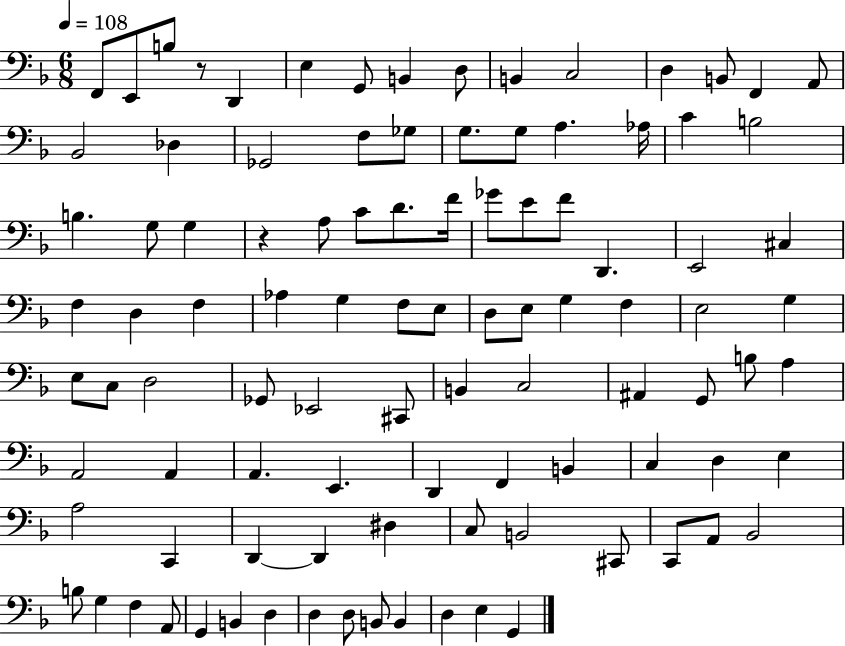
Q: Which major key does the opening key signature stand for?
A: F major